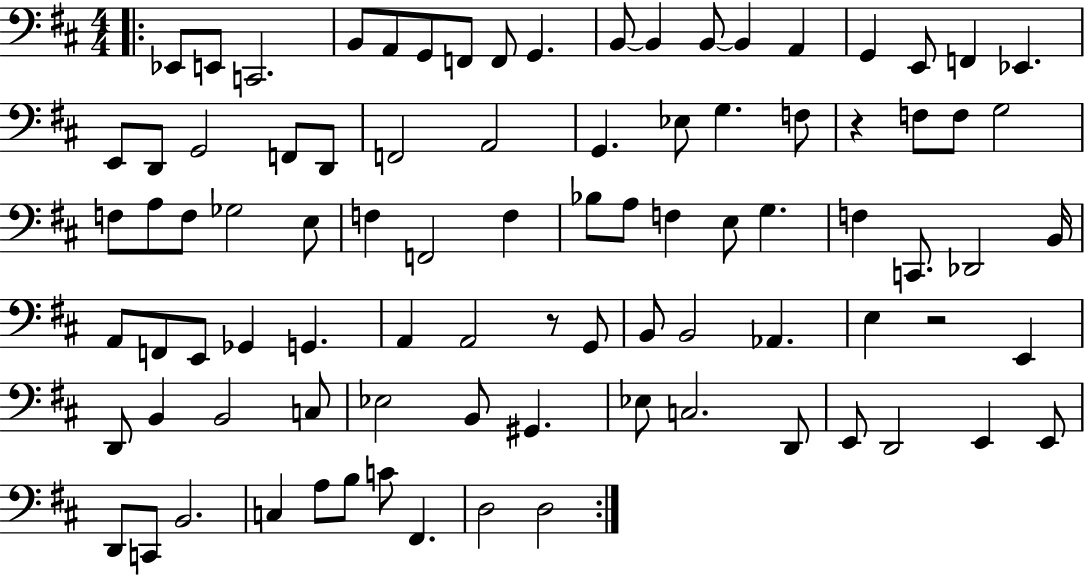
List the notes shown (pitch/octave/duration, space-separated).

Eb2/e E2/e C2/h. B2/e A2/e G2/e F2/e F2/e G2/q. B2/e B2/q B2/e B2/q A2/q G2/q E2/e F2/q Eb2/q. E2/e D2/e G2/h F2/e D2/e F2/h A2/h G2/q. Eb3/e G3/q. F3/e R/q F3/e F3/e G3/h F3/e A3/e F3/e Gb3/h E3/e F3/q F2/h F3/q Bb3/e A3/e F3/q E3/e G3/q. F3/q C2/e. Db2/h B2/s A2/e F2/e E2/e Gb2/q G2/q. A2/q A2/h R/e G2/e B2/e B2/h Ab2/q. E3/q R/h E2/q D2/e B2/q B2/h C3/e Eb3/h B2/e G#2/q. Eb3/e C3/h. D2/e E2/e D2/h E2/q E2/e D2/e C2/e B2/h. C3/q A3/e B3/e C4/e F#2/q. D3/h D3/h